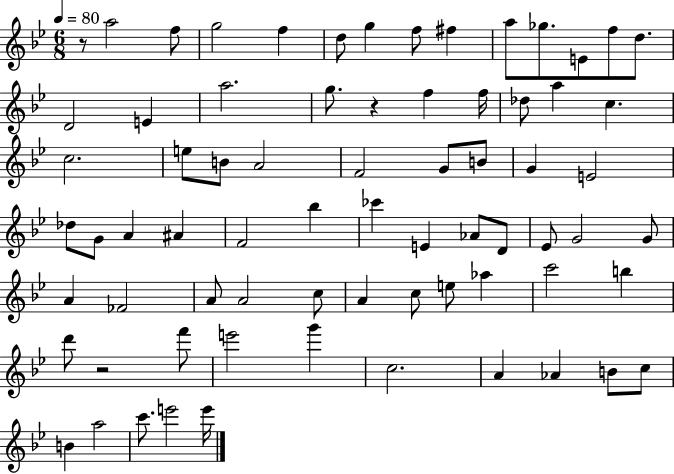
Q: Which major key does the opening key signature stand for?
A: Bb major